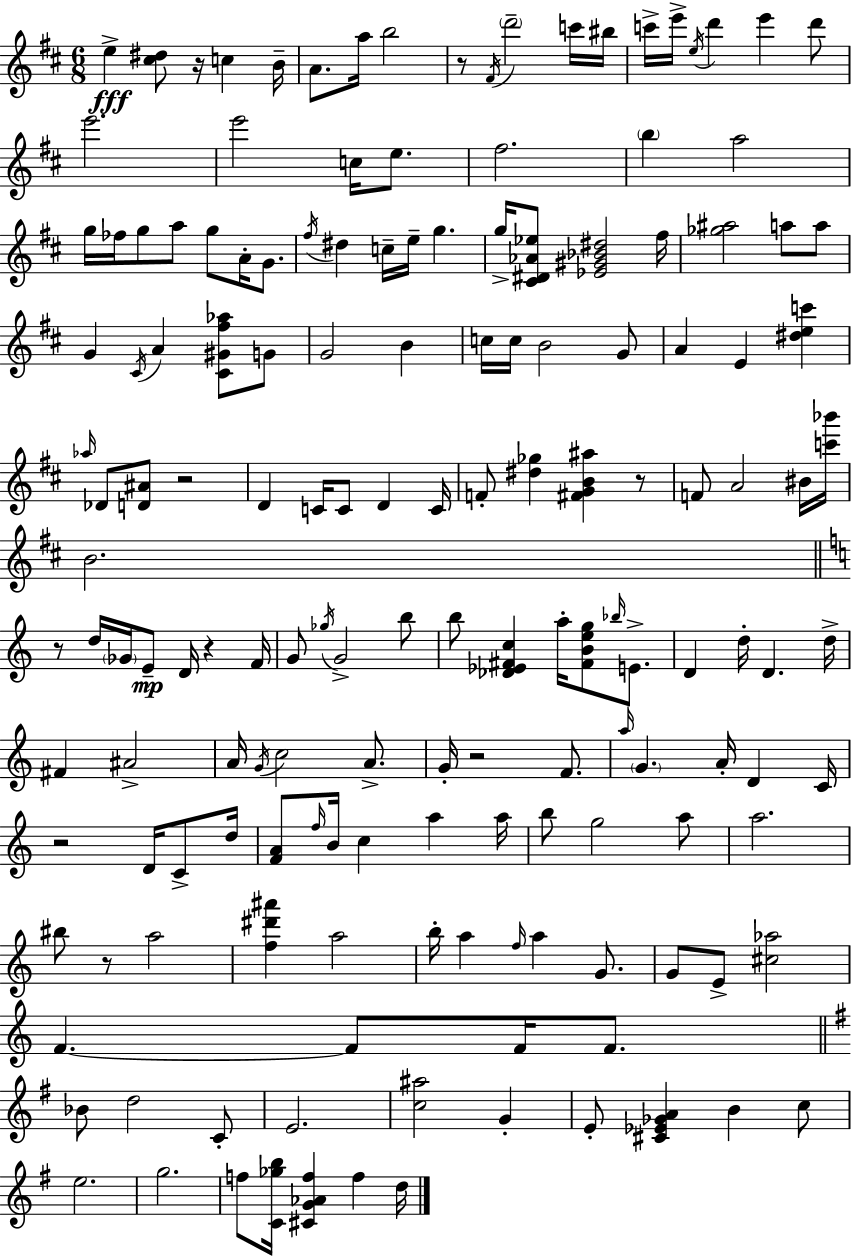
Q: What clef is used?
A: treble